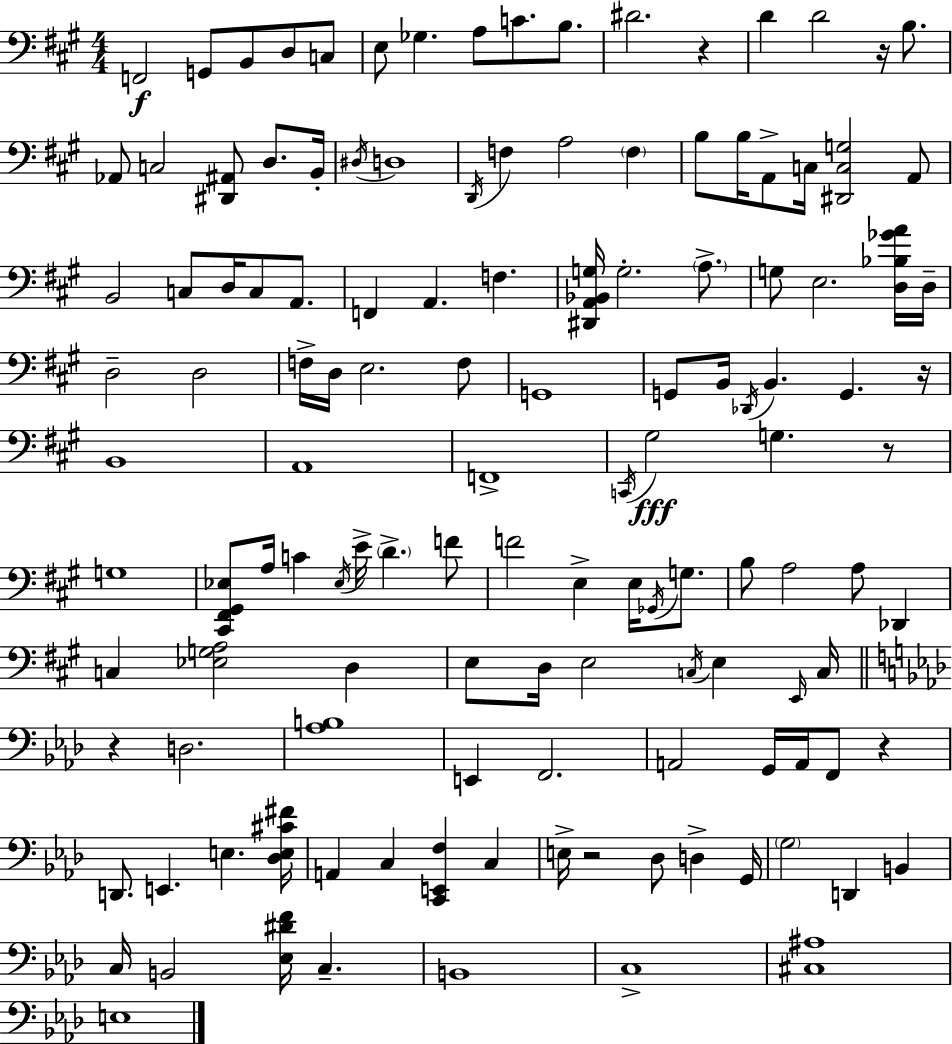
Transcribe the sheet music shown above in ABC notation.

X:1
T:
M:4/4
L:1/8
K:A clef=bass
!f!=F,,4 =G,, B,, D, =C, | E, _G,3 A, =C3/2 B,3/2 | ^D6 z2 | D2 D4 z/2 B,3/2 |
_A,, =C,4 [^D,,^A,,] =D,3/2 .B,,/2 | {/^D,/2} =D,8 | {/D,,/2} =F,2 A,4 =F,2 | B, B,/2 !accent!A,, =C,/2 [^D,,=C,=G,]4 A,, |
B,,4 =C, D,/2 =C, A,,3/2 | =F,,2 A,,3 =F,3 | [^D,,A,,_B,,=G,]/2 .=G,6 !accent!A,3/2 | =G, E,6 [D,_B,_GA]/2 !tenuto!D,/2 |
!tenuto!D,4 D,4 | !accent!=F,/2 D,/2 E,6 =F, | =G,,8 | =G,, B,,/2 {/_D,,/2} B,,3 =G,,3 z/2 |
B,,8 | A,,8 | !accent!=F,,8 | {/=C,,/2} !fff!G,4 =G,3 z |
=G,8 | [C,,F,,G,,_E,] A,/2 =C2 {/_E,/2} !accent!=E/2 !accent!D3 =F | =F4 !accent!E,2 E,/2 {/_G,,/2} =G,3/2 | B, A,4 A, _D,,2 |
=C,2 [_E,=G,A,]4 D,2 | E, D,/2 E,4 {/=C,/2} E,2 {E,,/2} =C,/2 ||
K:Ab clef=bass
z2 =D,6 | [A,=B,]8 | =E,,2 F,,6 | =A,,4 G,,/2 =A,,/2 F,, z2 |
=D,,3/2 =E,,3 =E,3 [_D,=E,^C^F]/2 | =A,,2 C,2 [C,,=E,,F,]2 C,2 | !accent!=E,/2 z4 D, !accent!=D,2 G,,/2 | G,4 =D,,2 =B,,2 |
C,/2 =B,,4 [E,^DF]/2 !tenuto!C,3 | =B,,8 | !accent!C,8 | [^C,^A,]8 |
=E,8 |]